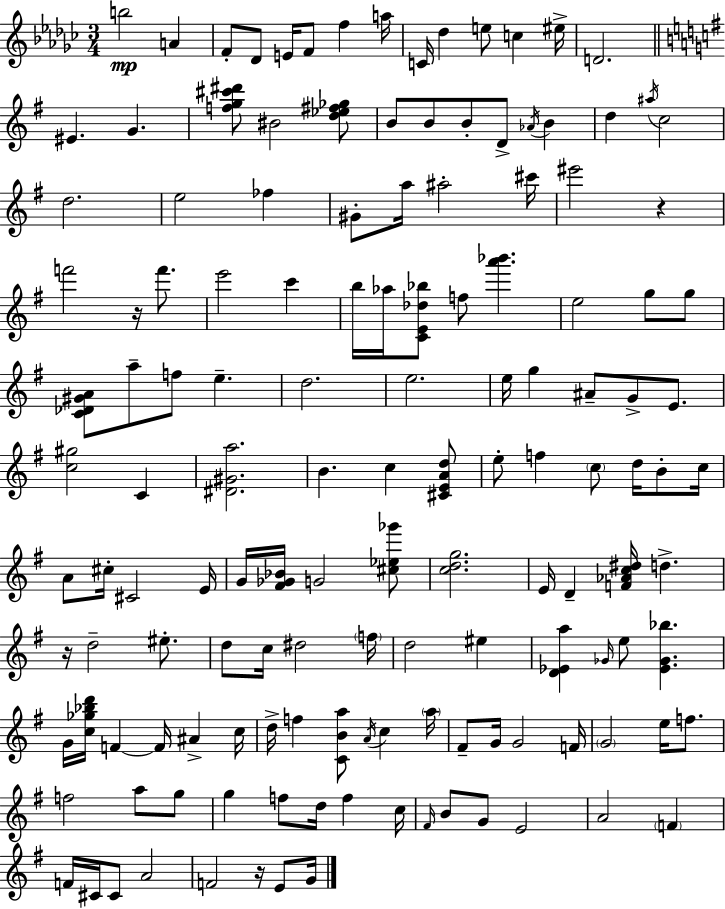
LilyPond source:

{
  \clef treble
  \numericTimeSignature
  \time 3/4
  \key ees \minor
  b''2\mp a'4 | f'8-. des'8 e'16 f'8 f''4 a''16 | c'16 des''4 e''8 c''4 eis''16-> | d'2. | \break \bar "||" \break \key g \major eis'4. g'4. | <f'' g'' cis''' dis'''>8 bis'2 <d'' ees'' fis'' ges''>8 | b'8 b'8 b'8-. d'8-> \acciaccatura { aes'16 } b'4 | d''4 \acciaccatura { ais''16 } c''2 | \break d''2. | e''2 fes''4 | gis'8-. a''16 ais''2-. cis'''16 | eis'''2 r4 | \break f'''2 r16 f'''8. | e'''2 c'''4 | b''16 aes''16 <c' e' des'' bes''>8 f''8 <a''' bes'''>4. | e''2 g''8 g''8 | \break <c' des' gis' a'>8 a''8-- f''8 e''4.-- | d''2. | e''2. | e''16 g''4 ais'8-- g'8-> e'8. | \break <c'' gis''>2 c'4 | <dis' gis' a''>2. | b'4. c''4 <cis' e' a' d''>8 | e''8-. f''4 \parenthesize c''8 d''16 b'8-. c''16 | \break a'8 cis''16-. cis'2 e'16 | g'16 <fis' ges' bes'>16 g'2 <cis'' ees'' ges'''>8 | <c'' d'' g''>2. | e'16 d'4-- <f' aes' c'' dis''>16 d''4.-> | \break r16 d''2-- eis''8.-. | d''8 c''16 dis''2 \parenthesize f''16 | d''2 eis''4 | <d' ees' a''>4 \grace { ges'16 } e''8 <ees' ges' bes''>4. | \break g'16 <c'' ges'' bes'' d'''>16 f'4~ f'16 ais'4-> c''16 | d''16-> f''4 <c' b' a''>8 \acciaccatura { a'16 } c''4 \parenthesize a''16 | fis'8-- g'16 g'2 f'16 | \parenthesize g'2 e''16 f''8. | \break f''2 a''8 g''8 | g''4 f''8 d''16 f''4 c''16 | \grace { fis'16 } b'8 g'8 e'2 | a'2 \parenthesize f'4 | \break f'16 cis'16 cis'8 a'2 | f'2 r16 e'8 g'16 | \bar "|."
}